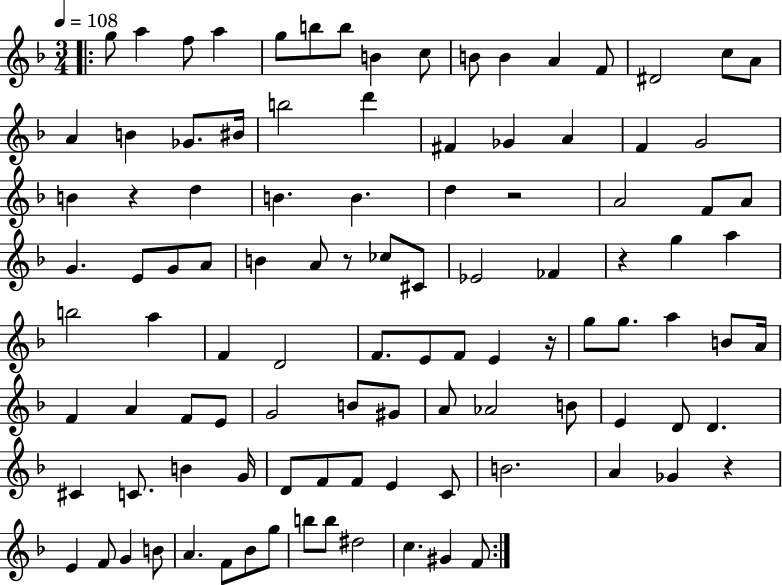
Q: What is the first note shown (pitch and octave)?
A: G5